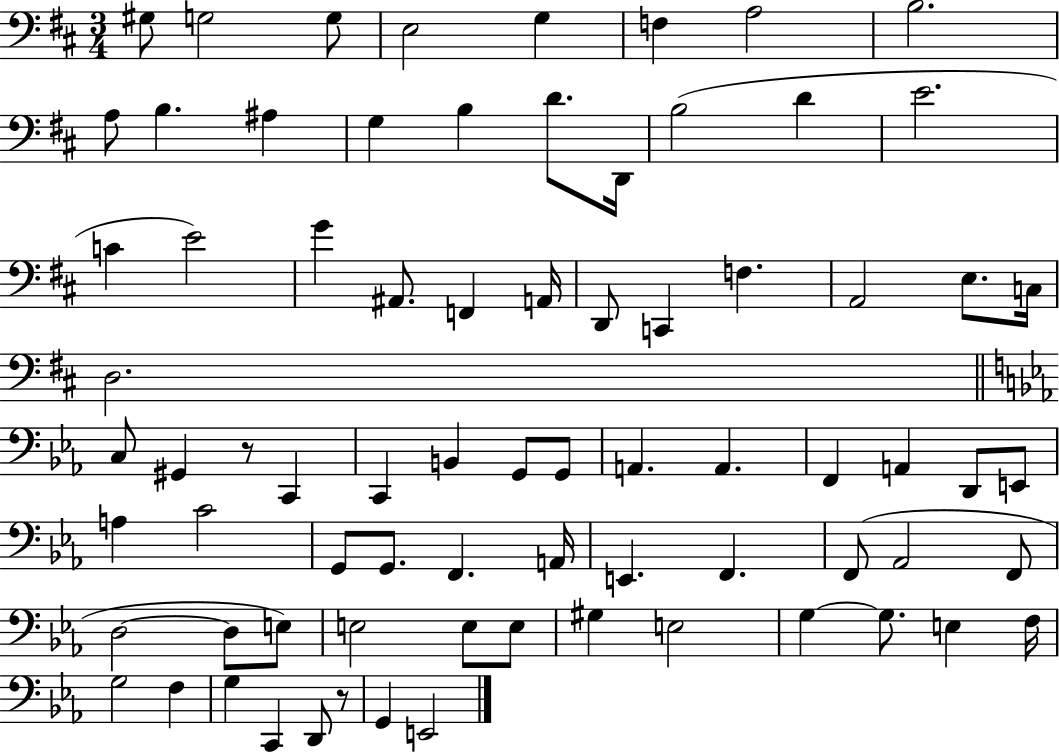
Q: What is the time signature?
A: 3/4